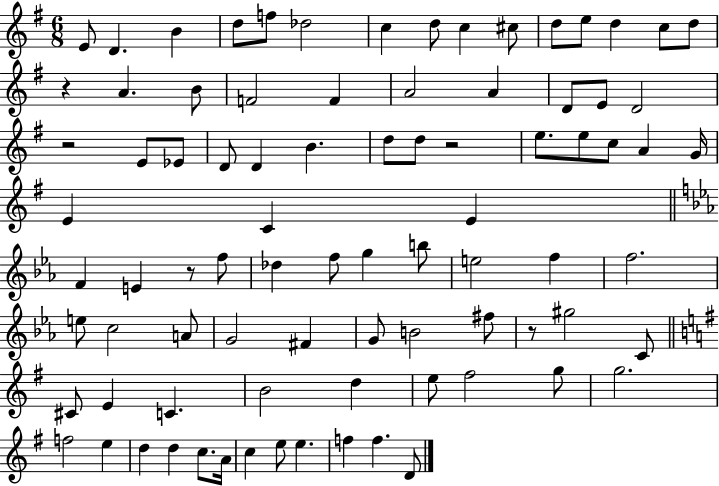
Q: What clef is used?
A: treble